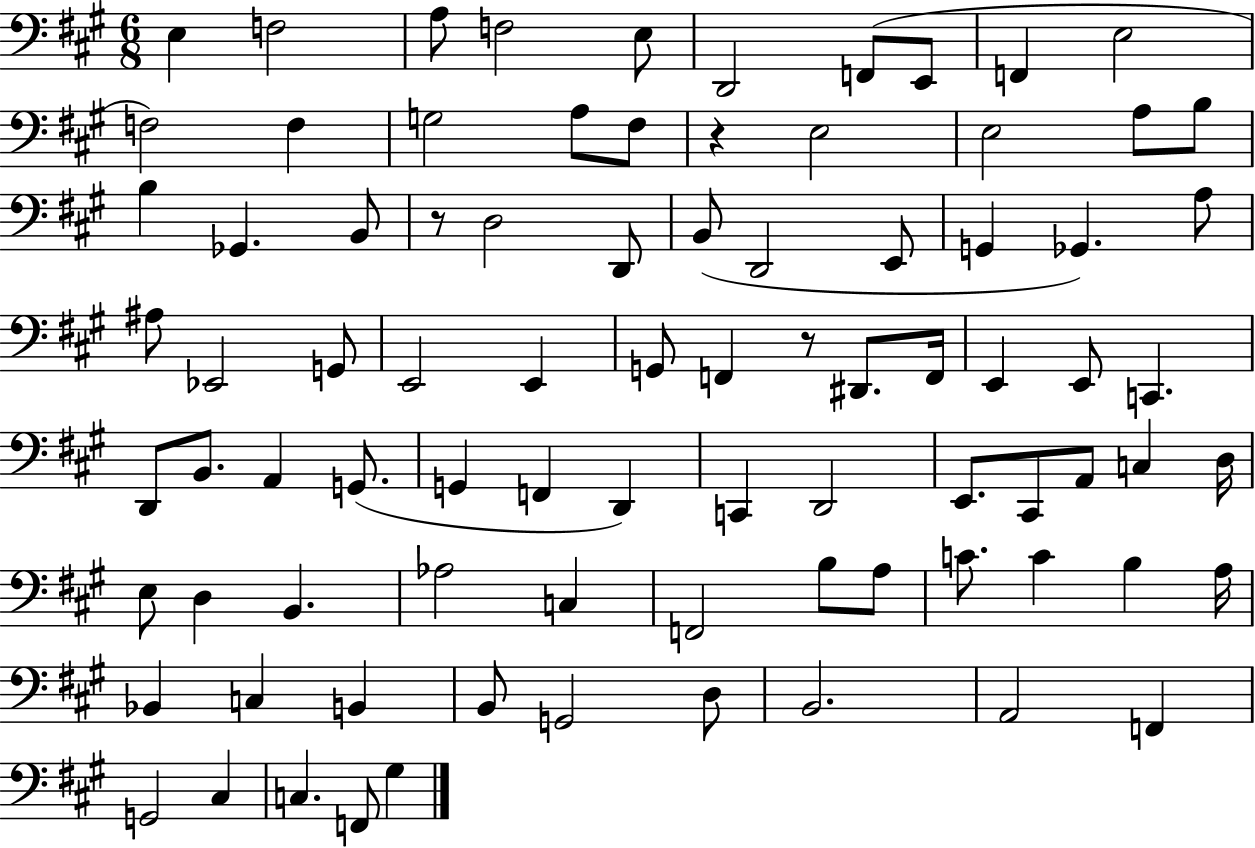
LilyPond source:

{
  \clef bass
  \numericTimeSignature
  \time 6/8
  \key a \major
  e4 f2 | a8 f2 e8 | d,2 f,8( e,8 | f,4 e2 | \break f2) f4 | g2 a8 fis8 | r4 e2 | e2 a8 b8 | \break b4 ges,4. b,8 | r8 d2 d,8 | b,8( d,2 e,8 | g,4 ges,4.) a8 | \break ais8 ees,2 g,8 | e,2 e,4 | g,8 f,4 r8 dis,8. f,16 | e,4 e,8 c,4. | \break d,8 b,8. a,4 g,8.( | g,4 f,4 d,4) | c,4 d,2 | e,8. cis,8 a,8 c4 d16 | \break e8 d4 b,4. | aes2 c4 | f,2 b8 a8 | c'8. c'4 b4 a16 | \break bes,4 c4 b,4 | b,8 g,2 d8 | b,2. | a,2 f,4 | \break g,2 cis4 | c4. f,8 gis4 | \bar "|."
}